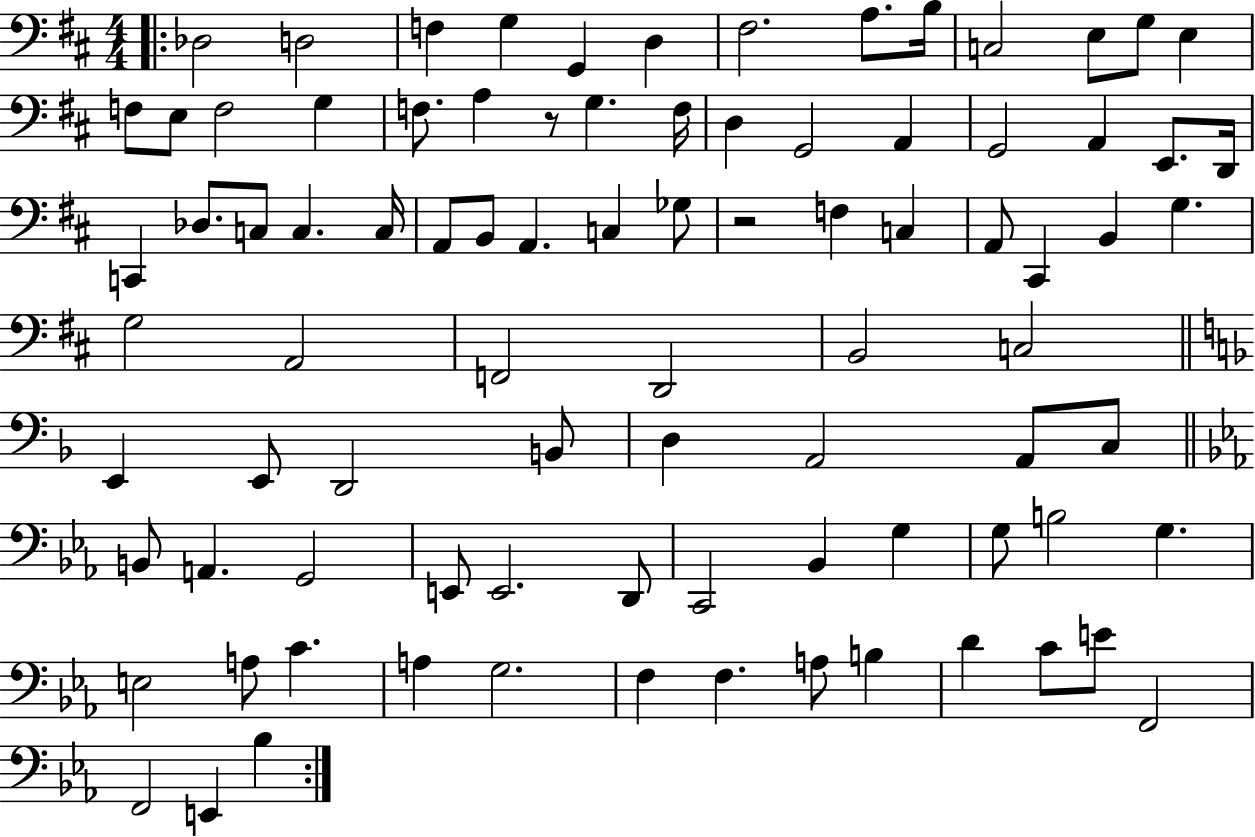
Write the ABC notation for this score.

X:1
T:
M:4/4
L:1/8
K:D clef=bass
|: _D,4 =D,4 | =F,2 G,2 G,,2 D,2 | F,6 A,3/2 B,/2 | =C,4 E, G, E,2 |
=F, E, =F,4 G,2 | =F,3/2 A,2 z G,3 =F,/2 | D,2 G,,4 A,,2 | G,,4 A,,2 E,,3/2 D,,/2 |
=C,,2 _D,3/2 =C, =C,3 =C,/2 | A,, B,, A,,3 =C,2 _G, | z4 =F,2 =C,2 | A,, C,,2 B,,2 G,3 |
G,4 A,,4 | =F,,4 D,,4 | B,,4 =C,4 ||
K:F clef=bass
E,,2 E,, D,,4 =B,, | D,2 A,,4 A,, C, ||
K:Cm clef=bass
=B,, =A,,3 G,,4 | =E,, =E,,6 D,, | C,,4 B,,2 G,2 | G, =B,4 G,3 |
=E,4 =A, C3 | =A,2 G,6 | F,2 F,3 =A, =B,2 | D2 C =E F,,4 |
F,,4 =E,,2 B,2 :|